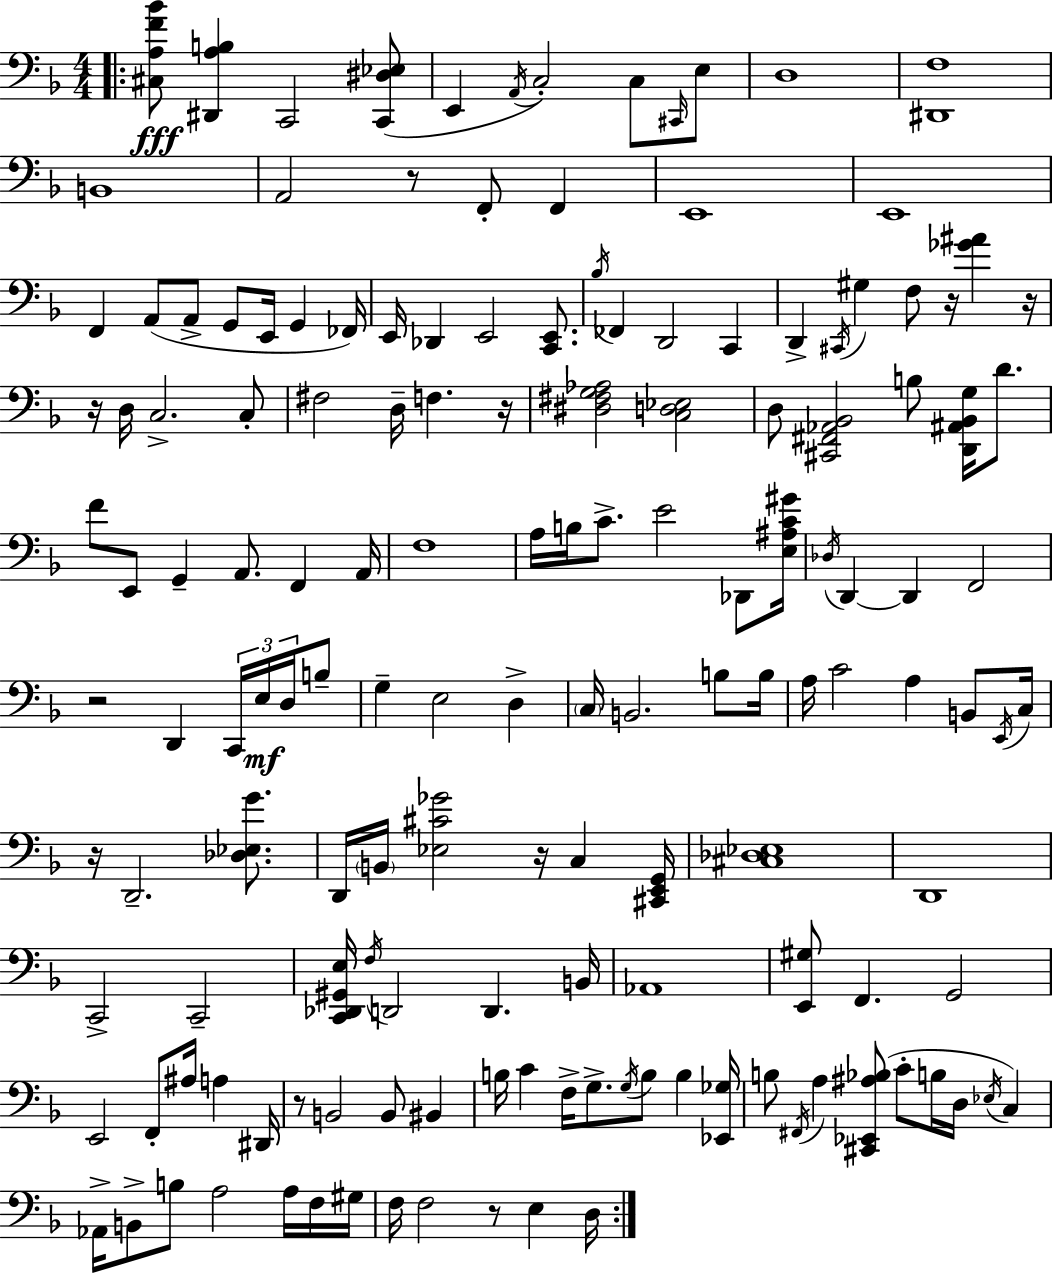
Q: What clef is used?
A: bass